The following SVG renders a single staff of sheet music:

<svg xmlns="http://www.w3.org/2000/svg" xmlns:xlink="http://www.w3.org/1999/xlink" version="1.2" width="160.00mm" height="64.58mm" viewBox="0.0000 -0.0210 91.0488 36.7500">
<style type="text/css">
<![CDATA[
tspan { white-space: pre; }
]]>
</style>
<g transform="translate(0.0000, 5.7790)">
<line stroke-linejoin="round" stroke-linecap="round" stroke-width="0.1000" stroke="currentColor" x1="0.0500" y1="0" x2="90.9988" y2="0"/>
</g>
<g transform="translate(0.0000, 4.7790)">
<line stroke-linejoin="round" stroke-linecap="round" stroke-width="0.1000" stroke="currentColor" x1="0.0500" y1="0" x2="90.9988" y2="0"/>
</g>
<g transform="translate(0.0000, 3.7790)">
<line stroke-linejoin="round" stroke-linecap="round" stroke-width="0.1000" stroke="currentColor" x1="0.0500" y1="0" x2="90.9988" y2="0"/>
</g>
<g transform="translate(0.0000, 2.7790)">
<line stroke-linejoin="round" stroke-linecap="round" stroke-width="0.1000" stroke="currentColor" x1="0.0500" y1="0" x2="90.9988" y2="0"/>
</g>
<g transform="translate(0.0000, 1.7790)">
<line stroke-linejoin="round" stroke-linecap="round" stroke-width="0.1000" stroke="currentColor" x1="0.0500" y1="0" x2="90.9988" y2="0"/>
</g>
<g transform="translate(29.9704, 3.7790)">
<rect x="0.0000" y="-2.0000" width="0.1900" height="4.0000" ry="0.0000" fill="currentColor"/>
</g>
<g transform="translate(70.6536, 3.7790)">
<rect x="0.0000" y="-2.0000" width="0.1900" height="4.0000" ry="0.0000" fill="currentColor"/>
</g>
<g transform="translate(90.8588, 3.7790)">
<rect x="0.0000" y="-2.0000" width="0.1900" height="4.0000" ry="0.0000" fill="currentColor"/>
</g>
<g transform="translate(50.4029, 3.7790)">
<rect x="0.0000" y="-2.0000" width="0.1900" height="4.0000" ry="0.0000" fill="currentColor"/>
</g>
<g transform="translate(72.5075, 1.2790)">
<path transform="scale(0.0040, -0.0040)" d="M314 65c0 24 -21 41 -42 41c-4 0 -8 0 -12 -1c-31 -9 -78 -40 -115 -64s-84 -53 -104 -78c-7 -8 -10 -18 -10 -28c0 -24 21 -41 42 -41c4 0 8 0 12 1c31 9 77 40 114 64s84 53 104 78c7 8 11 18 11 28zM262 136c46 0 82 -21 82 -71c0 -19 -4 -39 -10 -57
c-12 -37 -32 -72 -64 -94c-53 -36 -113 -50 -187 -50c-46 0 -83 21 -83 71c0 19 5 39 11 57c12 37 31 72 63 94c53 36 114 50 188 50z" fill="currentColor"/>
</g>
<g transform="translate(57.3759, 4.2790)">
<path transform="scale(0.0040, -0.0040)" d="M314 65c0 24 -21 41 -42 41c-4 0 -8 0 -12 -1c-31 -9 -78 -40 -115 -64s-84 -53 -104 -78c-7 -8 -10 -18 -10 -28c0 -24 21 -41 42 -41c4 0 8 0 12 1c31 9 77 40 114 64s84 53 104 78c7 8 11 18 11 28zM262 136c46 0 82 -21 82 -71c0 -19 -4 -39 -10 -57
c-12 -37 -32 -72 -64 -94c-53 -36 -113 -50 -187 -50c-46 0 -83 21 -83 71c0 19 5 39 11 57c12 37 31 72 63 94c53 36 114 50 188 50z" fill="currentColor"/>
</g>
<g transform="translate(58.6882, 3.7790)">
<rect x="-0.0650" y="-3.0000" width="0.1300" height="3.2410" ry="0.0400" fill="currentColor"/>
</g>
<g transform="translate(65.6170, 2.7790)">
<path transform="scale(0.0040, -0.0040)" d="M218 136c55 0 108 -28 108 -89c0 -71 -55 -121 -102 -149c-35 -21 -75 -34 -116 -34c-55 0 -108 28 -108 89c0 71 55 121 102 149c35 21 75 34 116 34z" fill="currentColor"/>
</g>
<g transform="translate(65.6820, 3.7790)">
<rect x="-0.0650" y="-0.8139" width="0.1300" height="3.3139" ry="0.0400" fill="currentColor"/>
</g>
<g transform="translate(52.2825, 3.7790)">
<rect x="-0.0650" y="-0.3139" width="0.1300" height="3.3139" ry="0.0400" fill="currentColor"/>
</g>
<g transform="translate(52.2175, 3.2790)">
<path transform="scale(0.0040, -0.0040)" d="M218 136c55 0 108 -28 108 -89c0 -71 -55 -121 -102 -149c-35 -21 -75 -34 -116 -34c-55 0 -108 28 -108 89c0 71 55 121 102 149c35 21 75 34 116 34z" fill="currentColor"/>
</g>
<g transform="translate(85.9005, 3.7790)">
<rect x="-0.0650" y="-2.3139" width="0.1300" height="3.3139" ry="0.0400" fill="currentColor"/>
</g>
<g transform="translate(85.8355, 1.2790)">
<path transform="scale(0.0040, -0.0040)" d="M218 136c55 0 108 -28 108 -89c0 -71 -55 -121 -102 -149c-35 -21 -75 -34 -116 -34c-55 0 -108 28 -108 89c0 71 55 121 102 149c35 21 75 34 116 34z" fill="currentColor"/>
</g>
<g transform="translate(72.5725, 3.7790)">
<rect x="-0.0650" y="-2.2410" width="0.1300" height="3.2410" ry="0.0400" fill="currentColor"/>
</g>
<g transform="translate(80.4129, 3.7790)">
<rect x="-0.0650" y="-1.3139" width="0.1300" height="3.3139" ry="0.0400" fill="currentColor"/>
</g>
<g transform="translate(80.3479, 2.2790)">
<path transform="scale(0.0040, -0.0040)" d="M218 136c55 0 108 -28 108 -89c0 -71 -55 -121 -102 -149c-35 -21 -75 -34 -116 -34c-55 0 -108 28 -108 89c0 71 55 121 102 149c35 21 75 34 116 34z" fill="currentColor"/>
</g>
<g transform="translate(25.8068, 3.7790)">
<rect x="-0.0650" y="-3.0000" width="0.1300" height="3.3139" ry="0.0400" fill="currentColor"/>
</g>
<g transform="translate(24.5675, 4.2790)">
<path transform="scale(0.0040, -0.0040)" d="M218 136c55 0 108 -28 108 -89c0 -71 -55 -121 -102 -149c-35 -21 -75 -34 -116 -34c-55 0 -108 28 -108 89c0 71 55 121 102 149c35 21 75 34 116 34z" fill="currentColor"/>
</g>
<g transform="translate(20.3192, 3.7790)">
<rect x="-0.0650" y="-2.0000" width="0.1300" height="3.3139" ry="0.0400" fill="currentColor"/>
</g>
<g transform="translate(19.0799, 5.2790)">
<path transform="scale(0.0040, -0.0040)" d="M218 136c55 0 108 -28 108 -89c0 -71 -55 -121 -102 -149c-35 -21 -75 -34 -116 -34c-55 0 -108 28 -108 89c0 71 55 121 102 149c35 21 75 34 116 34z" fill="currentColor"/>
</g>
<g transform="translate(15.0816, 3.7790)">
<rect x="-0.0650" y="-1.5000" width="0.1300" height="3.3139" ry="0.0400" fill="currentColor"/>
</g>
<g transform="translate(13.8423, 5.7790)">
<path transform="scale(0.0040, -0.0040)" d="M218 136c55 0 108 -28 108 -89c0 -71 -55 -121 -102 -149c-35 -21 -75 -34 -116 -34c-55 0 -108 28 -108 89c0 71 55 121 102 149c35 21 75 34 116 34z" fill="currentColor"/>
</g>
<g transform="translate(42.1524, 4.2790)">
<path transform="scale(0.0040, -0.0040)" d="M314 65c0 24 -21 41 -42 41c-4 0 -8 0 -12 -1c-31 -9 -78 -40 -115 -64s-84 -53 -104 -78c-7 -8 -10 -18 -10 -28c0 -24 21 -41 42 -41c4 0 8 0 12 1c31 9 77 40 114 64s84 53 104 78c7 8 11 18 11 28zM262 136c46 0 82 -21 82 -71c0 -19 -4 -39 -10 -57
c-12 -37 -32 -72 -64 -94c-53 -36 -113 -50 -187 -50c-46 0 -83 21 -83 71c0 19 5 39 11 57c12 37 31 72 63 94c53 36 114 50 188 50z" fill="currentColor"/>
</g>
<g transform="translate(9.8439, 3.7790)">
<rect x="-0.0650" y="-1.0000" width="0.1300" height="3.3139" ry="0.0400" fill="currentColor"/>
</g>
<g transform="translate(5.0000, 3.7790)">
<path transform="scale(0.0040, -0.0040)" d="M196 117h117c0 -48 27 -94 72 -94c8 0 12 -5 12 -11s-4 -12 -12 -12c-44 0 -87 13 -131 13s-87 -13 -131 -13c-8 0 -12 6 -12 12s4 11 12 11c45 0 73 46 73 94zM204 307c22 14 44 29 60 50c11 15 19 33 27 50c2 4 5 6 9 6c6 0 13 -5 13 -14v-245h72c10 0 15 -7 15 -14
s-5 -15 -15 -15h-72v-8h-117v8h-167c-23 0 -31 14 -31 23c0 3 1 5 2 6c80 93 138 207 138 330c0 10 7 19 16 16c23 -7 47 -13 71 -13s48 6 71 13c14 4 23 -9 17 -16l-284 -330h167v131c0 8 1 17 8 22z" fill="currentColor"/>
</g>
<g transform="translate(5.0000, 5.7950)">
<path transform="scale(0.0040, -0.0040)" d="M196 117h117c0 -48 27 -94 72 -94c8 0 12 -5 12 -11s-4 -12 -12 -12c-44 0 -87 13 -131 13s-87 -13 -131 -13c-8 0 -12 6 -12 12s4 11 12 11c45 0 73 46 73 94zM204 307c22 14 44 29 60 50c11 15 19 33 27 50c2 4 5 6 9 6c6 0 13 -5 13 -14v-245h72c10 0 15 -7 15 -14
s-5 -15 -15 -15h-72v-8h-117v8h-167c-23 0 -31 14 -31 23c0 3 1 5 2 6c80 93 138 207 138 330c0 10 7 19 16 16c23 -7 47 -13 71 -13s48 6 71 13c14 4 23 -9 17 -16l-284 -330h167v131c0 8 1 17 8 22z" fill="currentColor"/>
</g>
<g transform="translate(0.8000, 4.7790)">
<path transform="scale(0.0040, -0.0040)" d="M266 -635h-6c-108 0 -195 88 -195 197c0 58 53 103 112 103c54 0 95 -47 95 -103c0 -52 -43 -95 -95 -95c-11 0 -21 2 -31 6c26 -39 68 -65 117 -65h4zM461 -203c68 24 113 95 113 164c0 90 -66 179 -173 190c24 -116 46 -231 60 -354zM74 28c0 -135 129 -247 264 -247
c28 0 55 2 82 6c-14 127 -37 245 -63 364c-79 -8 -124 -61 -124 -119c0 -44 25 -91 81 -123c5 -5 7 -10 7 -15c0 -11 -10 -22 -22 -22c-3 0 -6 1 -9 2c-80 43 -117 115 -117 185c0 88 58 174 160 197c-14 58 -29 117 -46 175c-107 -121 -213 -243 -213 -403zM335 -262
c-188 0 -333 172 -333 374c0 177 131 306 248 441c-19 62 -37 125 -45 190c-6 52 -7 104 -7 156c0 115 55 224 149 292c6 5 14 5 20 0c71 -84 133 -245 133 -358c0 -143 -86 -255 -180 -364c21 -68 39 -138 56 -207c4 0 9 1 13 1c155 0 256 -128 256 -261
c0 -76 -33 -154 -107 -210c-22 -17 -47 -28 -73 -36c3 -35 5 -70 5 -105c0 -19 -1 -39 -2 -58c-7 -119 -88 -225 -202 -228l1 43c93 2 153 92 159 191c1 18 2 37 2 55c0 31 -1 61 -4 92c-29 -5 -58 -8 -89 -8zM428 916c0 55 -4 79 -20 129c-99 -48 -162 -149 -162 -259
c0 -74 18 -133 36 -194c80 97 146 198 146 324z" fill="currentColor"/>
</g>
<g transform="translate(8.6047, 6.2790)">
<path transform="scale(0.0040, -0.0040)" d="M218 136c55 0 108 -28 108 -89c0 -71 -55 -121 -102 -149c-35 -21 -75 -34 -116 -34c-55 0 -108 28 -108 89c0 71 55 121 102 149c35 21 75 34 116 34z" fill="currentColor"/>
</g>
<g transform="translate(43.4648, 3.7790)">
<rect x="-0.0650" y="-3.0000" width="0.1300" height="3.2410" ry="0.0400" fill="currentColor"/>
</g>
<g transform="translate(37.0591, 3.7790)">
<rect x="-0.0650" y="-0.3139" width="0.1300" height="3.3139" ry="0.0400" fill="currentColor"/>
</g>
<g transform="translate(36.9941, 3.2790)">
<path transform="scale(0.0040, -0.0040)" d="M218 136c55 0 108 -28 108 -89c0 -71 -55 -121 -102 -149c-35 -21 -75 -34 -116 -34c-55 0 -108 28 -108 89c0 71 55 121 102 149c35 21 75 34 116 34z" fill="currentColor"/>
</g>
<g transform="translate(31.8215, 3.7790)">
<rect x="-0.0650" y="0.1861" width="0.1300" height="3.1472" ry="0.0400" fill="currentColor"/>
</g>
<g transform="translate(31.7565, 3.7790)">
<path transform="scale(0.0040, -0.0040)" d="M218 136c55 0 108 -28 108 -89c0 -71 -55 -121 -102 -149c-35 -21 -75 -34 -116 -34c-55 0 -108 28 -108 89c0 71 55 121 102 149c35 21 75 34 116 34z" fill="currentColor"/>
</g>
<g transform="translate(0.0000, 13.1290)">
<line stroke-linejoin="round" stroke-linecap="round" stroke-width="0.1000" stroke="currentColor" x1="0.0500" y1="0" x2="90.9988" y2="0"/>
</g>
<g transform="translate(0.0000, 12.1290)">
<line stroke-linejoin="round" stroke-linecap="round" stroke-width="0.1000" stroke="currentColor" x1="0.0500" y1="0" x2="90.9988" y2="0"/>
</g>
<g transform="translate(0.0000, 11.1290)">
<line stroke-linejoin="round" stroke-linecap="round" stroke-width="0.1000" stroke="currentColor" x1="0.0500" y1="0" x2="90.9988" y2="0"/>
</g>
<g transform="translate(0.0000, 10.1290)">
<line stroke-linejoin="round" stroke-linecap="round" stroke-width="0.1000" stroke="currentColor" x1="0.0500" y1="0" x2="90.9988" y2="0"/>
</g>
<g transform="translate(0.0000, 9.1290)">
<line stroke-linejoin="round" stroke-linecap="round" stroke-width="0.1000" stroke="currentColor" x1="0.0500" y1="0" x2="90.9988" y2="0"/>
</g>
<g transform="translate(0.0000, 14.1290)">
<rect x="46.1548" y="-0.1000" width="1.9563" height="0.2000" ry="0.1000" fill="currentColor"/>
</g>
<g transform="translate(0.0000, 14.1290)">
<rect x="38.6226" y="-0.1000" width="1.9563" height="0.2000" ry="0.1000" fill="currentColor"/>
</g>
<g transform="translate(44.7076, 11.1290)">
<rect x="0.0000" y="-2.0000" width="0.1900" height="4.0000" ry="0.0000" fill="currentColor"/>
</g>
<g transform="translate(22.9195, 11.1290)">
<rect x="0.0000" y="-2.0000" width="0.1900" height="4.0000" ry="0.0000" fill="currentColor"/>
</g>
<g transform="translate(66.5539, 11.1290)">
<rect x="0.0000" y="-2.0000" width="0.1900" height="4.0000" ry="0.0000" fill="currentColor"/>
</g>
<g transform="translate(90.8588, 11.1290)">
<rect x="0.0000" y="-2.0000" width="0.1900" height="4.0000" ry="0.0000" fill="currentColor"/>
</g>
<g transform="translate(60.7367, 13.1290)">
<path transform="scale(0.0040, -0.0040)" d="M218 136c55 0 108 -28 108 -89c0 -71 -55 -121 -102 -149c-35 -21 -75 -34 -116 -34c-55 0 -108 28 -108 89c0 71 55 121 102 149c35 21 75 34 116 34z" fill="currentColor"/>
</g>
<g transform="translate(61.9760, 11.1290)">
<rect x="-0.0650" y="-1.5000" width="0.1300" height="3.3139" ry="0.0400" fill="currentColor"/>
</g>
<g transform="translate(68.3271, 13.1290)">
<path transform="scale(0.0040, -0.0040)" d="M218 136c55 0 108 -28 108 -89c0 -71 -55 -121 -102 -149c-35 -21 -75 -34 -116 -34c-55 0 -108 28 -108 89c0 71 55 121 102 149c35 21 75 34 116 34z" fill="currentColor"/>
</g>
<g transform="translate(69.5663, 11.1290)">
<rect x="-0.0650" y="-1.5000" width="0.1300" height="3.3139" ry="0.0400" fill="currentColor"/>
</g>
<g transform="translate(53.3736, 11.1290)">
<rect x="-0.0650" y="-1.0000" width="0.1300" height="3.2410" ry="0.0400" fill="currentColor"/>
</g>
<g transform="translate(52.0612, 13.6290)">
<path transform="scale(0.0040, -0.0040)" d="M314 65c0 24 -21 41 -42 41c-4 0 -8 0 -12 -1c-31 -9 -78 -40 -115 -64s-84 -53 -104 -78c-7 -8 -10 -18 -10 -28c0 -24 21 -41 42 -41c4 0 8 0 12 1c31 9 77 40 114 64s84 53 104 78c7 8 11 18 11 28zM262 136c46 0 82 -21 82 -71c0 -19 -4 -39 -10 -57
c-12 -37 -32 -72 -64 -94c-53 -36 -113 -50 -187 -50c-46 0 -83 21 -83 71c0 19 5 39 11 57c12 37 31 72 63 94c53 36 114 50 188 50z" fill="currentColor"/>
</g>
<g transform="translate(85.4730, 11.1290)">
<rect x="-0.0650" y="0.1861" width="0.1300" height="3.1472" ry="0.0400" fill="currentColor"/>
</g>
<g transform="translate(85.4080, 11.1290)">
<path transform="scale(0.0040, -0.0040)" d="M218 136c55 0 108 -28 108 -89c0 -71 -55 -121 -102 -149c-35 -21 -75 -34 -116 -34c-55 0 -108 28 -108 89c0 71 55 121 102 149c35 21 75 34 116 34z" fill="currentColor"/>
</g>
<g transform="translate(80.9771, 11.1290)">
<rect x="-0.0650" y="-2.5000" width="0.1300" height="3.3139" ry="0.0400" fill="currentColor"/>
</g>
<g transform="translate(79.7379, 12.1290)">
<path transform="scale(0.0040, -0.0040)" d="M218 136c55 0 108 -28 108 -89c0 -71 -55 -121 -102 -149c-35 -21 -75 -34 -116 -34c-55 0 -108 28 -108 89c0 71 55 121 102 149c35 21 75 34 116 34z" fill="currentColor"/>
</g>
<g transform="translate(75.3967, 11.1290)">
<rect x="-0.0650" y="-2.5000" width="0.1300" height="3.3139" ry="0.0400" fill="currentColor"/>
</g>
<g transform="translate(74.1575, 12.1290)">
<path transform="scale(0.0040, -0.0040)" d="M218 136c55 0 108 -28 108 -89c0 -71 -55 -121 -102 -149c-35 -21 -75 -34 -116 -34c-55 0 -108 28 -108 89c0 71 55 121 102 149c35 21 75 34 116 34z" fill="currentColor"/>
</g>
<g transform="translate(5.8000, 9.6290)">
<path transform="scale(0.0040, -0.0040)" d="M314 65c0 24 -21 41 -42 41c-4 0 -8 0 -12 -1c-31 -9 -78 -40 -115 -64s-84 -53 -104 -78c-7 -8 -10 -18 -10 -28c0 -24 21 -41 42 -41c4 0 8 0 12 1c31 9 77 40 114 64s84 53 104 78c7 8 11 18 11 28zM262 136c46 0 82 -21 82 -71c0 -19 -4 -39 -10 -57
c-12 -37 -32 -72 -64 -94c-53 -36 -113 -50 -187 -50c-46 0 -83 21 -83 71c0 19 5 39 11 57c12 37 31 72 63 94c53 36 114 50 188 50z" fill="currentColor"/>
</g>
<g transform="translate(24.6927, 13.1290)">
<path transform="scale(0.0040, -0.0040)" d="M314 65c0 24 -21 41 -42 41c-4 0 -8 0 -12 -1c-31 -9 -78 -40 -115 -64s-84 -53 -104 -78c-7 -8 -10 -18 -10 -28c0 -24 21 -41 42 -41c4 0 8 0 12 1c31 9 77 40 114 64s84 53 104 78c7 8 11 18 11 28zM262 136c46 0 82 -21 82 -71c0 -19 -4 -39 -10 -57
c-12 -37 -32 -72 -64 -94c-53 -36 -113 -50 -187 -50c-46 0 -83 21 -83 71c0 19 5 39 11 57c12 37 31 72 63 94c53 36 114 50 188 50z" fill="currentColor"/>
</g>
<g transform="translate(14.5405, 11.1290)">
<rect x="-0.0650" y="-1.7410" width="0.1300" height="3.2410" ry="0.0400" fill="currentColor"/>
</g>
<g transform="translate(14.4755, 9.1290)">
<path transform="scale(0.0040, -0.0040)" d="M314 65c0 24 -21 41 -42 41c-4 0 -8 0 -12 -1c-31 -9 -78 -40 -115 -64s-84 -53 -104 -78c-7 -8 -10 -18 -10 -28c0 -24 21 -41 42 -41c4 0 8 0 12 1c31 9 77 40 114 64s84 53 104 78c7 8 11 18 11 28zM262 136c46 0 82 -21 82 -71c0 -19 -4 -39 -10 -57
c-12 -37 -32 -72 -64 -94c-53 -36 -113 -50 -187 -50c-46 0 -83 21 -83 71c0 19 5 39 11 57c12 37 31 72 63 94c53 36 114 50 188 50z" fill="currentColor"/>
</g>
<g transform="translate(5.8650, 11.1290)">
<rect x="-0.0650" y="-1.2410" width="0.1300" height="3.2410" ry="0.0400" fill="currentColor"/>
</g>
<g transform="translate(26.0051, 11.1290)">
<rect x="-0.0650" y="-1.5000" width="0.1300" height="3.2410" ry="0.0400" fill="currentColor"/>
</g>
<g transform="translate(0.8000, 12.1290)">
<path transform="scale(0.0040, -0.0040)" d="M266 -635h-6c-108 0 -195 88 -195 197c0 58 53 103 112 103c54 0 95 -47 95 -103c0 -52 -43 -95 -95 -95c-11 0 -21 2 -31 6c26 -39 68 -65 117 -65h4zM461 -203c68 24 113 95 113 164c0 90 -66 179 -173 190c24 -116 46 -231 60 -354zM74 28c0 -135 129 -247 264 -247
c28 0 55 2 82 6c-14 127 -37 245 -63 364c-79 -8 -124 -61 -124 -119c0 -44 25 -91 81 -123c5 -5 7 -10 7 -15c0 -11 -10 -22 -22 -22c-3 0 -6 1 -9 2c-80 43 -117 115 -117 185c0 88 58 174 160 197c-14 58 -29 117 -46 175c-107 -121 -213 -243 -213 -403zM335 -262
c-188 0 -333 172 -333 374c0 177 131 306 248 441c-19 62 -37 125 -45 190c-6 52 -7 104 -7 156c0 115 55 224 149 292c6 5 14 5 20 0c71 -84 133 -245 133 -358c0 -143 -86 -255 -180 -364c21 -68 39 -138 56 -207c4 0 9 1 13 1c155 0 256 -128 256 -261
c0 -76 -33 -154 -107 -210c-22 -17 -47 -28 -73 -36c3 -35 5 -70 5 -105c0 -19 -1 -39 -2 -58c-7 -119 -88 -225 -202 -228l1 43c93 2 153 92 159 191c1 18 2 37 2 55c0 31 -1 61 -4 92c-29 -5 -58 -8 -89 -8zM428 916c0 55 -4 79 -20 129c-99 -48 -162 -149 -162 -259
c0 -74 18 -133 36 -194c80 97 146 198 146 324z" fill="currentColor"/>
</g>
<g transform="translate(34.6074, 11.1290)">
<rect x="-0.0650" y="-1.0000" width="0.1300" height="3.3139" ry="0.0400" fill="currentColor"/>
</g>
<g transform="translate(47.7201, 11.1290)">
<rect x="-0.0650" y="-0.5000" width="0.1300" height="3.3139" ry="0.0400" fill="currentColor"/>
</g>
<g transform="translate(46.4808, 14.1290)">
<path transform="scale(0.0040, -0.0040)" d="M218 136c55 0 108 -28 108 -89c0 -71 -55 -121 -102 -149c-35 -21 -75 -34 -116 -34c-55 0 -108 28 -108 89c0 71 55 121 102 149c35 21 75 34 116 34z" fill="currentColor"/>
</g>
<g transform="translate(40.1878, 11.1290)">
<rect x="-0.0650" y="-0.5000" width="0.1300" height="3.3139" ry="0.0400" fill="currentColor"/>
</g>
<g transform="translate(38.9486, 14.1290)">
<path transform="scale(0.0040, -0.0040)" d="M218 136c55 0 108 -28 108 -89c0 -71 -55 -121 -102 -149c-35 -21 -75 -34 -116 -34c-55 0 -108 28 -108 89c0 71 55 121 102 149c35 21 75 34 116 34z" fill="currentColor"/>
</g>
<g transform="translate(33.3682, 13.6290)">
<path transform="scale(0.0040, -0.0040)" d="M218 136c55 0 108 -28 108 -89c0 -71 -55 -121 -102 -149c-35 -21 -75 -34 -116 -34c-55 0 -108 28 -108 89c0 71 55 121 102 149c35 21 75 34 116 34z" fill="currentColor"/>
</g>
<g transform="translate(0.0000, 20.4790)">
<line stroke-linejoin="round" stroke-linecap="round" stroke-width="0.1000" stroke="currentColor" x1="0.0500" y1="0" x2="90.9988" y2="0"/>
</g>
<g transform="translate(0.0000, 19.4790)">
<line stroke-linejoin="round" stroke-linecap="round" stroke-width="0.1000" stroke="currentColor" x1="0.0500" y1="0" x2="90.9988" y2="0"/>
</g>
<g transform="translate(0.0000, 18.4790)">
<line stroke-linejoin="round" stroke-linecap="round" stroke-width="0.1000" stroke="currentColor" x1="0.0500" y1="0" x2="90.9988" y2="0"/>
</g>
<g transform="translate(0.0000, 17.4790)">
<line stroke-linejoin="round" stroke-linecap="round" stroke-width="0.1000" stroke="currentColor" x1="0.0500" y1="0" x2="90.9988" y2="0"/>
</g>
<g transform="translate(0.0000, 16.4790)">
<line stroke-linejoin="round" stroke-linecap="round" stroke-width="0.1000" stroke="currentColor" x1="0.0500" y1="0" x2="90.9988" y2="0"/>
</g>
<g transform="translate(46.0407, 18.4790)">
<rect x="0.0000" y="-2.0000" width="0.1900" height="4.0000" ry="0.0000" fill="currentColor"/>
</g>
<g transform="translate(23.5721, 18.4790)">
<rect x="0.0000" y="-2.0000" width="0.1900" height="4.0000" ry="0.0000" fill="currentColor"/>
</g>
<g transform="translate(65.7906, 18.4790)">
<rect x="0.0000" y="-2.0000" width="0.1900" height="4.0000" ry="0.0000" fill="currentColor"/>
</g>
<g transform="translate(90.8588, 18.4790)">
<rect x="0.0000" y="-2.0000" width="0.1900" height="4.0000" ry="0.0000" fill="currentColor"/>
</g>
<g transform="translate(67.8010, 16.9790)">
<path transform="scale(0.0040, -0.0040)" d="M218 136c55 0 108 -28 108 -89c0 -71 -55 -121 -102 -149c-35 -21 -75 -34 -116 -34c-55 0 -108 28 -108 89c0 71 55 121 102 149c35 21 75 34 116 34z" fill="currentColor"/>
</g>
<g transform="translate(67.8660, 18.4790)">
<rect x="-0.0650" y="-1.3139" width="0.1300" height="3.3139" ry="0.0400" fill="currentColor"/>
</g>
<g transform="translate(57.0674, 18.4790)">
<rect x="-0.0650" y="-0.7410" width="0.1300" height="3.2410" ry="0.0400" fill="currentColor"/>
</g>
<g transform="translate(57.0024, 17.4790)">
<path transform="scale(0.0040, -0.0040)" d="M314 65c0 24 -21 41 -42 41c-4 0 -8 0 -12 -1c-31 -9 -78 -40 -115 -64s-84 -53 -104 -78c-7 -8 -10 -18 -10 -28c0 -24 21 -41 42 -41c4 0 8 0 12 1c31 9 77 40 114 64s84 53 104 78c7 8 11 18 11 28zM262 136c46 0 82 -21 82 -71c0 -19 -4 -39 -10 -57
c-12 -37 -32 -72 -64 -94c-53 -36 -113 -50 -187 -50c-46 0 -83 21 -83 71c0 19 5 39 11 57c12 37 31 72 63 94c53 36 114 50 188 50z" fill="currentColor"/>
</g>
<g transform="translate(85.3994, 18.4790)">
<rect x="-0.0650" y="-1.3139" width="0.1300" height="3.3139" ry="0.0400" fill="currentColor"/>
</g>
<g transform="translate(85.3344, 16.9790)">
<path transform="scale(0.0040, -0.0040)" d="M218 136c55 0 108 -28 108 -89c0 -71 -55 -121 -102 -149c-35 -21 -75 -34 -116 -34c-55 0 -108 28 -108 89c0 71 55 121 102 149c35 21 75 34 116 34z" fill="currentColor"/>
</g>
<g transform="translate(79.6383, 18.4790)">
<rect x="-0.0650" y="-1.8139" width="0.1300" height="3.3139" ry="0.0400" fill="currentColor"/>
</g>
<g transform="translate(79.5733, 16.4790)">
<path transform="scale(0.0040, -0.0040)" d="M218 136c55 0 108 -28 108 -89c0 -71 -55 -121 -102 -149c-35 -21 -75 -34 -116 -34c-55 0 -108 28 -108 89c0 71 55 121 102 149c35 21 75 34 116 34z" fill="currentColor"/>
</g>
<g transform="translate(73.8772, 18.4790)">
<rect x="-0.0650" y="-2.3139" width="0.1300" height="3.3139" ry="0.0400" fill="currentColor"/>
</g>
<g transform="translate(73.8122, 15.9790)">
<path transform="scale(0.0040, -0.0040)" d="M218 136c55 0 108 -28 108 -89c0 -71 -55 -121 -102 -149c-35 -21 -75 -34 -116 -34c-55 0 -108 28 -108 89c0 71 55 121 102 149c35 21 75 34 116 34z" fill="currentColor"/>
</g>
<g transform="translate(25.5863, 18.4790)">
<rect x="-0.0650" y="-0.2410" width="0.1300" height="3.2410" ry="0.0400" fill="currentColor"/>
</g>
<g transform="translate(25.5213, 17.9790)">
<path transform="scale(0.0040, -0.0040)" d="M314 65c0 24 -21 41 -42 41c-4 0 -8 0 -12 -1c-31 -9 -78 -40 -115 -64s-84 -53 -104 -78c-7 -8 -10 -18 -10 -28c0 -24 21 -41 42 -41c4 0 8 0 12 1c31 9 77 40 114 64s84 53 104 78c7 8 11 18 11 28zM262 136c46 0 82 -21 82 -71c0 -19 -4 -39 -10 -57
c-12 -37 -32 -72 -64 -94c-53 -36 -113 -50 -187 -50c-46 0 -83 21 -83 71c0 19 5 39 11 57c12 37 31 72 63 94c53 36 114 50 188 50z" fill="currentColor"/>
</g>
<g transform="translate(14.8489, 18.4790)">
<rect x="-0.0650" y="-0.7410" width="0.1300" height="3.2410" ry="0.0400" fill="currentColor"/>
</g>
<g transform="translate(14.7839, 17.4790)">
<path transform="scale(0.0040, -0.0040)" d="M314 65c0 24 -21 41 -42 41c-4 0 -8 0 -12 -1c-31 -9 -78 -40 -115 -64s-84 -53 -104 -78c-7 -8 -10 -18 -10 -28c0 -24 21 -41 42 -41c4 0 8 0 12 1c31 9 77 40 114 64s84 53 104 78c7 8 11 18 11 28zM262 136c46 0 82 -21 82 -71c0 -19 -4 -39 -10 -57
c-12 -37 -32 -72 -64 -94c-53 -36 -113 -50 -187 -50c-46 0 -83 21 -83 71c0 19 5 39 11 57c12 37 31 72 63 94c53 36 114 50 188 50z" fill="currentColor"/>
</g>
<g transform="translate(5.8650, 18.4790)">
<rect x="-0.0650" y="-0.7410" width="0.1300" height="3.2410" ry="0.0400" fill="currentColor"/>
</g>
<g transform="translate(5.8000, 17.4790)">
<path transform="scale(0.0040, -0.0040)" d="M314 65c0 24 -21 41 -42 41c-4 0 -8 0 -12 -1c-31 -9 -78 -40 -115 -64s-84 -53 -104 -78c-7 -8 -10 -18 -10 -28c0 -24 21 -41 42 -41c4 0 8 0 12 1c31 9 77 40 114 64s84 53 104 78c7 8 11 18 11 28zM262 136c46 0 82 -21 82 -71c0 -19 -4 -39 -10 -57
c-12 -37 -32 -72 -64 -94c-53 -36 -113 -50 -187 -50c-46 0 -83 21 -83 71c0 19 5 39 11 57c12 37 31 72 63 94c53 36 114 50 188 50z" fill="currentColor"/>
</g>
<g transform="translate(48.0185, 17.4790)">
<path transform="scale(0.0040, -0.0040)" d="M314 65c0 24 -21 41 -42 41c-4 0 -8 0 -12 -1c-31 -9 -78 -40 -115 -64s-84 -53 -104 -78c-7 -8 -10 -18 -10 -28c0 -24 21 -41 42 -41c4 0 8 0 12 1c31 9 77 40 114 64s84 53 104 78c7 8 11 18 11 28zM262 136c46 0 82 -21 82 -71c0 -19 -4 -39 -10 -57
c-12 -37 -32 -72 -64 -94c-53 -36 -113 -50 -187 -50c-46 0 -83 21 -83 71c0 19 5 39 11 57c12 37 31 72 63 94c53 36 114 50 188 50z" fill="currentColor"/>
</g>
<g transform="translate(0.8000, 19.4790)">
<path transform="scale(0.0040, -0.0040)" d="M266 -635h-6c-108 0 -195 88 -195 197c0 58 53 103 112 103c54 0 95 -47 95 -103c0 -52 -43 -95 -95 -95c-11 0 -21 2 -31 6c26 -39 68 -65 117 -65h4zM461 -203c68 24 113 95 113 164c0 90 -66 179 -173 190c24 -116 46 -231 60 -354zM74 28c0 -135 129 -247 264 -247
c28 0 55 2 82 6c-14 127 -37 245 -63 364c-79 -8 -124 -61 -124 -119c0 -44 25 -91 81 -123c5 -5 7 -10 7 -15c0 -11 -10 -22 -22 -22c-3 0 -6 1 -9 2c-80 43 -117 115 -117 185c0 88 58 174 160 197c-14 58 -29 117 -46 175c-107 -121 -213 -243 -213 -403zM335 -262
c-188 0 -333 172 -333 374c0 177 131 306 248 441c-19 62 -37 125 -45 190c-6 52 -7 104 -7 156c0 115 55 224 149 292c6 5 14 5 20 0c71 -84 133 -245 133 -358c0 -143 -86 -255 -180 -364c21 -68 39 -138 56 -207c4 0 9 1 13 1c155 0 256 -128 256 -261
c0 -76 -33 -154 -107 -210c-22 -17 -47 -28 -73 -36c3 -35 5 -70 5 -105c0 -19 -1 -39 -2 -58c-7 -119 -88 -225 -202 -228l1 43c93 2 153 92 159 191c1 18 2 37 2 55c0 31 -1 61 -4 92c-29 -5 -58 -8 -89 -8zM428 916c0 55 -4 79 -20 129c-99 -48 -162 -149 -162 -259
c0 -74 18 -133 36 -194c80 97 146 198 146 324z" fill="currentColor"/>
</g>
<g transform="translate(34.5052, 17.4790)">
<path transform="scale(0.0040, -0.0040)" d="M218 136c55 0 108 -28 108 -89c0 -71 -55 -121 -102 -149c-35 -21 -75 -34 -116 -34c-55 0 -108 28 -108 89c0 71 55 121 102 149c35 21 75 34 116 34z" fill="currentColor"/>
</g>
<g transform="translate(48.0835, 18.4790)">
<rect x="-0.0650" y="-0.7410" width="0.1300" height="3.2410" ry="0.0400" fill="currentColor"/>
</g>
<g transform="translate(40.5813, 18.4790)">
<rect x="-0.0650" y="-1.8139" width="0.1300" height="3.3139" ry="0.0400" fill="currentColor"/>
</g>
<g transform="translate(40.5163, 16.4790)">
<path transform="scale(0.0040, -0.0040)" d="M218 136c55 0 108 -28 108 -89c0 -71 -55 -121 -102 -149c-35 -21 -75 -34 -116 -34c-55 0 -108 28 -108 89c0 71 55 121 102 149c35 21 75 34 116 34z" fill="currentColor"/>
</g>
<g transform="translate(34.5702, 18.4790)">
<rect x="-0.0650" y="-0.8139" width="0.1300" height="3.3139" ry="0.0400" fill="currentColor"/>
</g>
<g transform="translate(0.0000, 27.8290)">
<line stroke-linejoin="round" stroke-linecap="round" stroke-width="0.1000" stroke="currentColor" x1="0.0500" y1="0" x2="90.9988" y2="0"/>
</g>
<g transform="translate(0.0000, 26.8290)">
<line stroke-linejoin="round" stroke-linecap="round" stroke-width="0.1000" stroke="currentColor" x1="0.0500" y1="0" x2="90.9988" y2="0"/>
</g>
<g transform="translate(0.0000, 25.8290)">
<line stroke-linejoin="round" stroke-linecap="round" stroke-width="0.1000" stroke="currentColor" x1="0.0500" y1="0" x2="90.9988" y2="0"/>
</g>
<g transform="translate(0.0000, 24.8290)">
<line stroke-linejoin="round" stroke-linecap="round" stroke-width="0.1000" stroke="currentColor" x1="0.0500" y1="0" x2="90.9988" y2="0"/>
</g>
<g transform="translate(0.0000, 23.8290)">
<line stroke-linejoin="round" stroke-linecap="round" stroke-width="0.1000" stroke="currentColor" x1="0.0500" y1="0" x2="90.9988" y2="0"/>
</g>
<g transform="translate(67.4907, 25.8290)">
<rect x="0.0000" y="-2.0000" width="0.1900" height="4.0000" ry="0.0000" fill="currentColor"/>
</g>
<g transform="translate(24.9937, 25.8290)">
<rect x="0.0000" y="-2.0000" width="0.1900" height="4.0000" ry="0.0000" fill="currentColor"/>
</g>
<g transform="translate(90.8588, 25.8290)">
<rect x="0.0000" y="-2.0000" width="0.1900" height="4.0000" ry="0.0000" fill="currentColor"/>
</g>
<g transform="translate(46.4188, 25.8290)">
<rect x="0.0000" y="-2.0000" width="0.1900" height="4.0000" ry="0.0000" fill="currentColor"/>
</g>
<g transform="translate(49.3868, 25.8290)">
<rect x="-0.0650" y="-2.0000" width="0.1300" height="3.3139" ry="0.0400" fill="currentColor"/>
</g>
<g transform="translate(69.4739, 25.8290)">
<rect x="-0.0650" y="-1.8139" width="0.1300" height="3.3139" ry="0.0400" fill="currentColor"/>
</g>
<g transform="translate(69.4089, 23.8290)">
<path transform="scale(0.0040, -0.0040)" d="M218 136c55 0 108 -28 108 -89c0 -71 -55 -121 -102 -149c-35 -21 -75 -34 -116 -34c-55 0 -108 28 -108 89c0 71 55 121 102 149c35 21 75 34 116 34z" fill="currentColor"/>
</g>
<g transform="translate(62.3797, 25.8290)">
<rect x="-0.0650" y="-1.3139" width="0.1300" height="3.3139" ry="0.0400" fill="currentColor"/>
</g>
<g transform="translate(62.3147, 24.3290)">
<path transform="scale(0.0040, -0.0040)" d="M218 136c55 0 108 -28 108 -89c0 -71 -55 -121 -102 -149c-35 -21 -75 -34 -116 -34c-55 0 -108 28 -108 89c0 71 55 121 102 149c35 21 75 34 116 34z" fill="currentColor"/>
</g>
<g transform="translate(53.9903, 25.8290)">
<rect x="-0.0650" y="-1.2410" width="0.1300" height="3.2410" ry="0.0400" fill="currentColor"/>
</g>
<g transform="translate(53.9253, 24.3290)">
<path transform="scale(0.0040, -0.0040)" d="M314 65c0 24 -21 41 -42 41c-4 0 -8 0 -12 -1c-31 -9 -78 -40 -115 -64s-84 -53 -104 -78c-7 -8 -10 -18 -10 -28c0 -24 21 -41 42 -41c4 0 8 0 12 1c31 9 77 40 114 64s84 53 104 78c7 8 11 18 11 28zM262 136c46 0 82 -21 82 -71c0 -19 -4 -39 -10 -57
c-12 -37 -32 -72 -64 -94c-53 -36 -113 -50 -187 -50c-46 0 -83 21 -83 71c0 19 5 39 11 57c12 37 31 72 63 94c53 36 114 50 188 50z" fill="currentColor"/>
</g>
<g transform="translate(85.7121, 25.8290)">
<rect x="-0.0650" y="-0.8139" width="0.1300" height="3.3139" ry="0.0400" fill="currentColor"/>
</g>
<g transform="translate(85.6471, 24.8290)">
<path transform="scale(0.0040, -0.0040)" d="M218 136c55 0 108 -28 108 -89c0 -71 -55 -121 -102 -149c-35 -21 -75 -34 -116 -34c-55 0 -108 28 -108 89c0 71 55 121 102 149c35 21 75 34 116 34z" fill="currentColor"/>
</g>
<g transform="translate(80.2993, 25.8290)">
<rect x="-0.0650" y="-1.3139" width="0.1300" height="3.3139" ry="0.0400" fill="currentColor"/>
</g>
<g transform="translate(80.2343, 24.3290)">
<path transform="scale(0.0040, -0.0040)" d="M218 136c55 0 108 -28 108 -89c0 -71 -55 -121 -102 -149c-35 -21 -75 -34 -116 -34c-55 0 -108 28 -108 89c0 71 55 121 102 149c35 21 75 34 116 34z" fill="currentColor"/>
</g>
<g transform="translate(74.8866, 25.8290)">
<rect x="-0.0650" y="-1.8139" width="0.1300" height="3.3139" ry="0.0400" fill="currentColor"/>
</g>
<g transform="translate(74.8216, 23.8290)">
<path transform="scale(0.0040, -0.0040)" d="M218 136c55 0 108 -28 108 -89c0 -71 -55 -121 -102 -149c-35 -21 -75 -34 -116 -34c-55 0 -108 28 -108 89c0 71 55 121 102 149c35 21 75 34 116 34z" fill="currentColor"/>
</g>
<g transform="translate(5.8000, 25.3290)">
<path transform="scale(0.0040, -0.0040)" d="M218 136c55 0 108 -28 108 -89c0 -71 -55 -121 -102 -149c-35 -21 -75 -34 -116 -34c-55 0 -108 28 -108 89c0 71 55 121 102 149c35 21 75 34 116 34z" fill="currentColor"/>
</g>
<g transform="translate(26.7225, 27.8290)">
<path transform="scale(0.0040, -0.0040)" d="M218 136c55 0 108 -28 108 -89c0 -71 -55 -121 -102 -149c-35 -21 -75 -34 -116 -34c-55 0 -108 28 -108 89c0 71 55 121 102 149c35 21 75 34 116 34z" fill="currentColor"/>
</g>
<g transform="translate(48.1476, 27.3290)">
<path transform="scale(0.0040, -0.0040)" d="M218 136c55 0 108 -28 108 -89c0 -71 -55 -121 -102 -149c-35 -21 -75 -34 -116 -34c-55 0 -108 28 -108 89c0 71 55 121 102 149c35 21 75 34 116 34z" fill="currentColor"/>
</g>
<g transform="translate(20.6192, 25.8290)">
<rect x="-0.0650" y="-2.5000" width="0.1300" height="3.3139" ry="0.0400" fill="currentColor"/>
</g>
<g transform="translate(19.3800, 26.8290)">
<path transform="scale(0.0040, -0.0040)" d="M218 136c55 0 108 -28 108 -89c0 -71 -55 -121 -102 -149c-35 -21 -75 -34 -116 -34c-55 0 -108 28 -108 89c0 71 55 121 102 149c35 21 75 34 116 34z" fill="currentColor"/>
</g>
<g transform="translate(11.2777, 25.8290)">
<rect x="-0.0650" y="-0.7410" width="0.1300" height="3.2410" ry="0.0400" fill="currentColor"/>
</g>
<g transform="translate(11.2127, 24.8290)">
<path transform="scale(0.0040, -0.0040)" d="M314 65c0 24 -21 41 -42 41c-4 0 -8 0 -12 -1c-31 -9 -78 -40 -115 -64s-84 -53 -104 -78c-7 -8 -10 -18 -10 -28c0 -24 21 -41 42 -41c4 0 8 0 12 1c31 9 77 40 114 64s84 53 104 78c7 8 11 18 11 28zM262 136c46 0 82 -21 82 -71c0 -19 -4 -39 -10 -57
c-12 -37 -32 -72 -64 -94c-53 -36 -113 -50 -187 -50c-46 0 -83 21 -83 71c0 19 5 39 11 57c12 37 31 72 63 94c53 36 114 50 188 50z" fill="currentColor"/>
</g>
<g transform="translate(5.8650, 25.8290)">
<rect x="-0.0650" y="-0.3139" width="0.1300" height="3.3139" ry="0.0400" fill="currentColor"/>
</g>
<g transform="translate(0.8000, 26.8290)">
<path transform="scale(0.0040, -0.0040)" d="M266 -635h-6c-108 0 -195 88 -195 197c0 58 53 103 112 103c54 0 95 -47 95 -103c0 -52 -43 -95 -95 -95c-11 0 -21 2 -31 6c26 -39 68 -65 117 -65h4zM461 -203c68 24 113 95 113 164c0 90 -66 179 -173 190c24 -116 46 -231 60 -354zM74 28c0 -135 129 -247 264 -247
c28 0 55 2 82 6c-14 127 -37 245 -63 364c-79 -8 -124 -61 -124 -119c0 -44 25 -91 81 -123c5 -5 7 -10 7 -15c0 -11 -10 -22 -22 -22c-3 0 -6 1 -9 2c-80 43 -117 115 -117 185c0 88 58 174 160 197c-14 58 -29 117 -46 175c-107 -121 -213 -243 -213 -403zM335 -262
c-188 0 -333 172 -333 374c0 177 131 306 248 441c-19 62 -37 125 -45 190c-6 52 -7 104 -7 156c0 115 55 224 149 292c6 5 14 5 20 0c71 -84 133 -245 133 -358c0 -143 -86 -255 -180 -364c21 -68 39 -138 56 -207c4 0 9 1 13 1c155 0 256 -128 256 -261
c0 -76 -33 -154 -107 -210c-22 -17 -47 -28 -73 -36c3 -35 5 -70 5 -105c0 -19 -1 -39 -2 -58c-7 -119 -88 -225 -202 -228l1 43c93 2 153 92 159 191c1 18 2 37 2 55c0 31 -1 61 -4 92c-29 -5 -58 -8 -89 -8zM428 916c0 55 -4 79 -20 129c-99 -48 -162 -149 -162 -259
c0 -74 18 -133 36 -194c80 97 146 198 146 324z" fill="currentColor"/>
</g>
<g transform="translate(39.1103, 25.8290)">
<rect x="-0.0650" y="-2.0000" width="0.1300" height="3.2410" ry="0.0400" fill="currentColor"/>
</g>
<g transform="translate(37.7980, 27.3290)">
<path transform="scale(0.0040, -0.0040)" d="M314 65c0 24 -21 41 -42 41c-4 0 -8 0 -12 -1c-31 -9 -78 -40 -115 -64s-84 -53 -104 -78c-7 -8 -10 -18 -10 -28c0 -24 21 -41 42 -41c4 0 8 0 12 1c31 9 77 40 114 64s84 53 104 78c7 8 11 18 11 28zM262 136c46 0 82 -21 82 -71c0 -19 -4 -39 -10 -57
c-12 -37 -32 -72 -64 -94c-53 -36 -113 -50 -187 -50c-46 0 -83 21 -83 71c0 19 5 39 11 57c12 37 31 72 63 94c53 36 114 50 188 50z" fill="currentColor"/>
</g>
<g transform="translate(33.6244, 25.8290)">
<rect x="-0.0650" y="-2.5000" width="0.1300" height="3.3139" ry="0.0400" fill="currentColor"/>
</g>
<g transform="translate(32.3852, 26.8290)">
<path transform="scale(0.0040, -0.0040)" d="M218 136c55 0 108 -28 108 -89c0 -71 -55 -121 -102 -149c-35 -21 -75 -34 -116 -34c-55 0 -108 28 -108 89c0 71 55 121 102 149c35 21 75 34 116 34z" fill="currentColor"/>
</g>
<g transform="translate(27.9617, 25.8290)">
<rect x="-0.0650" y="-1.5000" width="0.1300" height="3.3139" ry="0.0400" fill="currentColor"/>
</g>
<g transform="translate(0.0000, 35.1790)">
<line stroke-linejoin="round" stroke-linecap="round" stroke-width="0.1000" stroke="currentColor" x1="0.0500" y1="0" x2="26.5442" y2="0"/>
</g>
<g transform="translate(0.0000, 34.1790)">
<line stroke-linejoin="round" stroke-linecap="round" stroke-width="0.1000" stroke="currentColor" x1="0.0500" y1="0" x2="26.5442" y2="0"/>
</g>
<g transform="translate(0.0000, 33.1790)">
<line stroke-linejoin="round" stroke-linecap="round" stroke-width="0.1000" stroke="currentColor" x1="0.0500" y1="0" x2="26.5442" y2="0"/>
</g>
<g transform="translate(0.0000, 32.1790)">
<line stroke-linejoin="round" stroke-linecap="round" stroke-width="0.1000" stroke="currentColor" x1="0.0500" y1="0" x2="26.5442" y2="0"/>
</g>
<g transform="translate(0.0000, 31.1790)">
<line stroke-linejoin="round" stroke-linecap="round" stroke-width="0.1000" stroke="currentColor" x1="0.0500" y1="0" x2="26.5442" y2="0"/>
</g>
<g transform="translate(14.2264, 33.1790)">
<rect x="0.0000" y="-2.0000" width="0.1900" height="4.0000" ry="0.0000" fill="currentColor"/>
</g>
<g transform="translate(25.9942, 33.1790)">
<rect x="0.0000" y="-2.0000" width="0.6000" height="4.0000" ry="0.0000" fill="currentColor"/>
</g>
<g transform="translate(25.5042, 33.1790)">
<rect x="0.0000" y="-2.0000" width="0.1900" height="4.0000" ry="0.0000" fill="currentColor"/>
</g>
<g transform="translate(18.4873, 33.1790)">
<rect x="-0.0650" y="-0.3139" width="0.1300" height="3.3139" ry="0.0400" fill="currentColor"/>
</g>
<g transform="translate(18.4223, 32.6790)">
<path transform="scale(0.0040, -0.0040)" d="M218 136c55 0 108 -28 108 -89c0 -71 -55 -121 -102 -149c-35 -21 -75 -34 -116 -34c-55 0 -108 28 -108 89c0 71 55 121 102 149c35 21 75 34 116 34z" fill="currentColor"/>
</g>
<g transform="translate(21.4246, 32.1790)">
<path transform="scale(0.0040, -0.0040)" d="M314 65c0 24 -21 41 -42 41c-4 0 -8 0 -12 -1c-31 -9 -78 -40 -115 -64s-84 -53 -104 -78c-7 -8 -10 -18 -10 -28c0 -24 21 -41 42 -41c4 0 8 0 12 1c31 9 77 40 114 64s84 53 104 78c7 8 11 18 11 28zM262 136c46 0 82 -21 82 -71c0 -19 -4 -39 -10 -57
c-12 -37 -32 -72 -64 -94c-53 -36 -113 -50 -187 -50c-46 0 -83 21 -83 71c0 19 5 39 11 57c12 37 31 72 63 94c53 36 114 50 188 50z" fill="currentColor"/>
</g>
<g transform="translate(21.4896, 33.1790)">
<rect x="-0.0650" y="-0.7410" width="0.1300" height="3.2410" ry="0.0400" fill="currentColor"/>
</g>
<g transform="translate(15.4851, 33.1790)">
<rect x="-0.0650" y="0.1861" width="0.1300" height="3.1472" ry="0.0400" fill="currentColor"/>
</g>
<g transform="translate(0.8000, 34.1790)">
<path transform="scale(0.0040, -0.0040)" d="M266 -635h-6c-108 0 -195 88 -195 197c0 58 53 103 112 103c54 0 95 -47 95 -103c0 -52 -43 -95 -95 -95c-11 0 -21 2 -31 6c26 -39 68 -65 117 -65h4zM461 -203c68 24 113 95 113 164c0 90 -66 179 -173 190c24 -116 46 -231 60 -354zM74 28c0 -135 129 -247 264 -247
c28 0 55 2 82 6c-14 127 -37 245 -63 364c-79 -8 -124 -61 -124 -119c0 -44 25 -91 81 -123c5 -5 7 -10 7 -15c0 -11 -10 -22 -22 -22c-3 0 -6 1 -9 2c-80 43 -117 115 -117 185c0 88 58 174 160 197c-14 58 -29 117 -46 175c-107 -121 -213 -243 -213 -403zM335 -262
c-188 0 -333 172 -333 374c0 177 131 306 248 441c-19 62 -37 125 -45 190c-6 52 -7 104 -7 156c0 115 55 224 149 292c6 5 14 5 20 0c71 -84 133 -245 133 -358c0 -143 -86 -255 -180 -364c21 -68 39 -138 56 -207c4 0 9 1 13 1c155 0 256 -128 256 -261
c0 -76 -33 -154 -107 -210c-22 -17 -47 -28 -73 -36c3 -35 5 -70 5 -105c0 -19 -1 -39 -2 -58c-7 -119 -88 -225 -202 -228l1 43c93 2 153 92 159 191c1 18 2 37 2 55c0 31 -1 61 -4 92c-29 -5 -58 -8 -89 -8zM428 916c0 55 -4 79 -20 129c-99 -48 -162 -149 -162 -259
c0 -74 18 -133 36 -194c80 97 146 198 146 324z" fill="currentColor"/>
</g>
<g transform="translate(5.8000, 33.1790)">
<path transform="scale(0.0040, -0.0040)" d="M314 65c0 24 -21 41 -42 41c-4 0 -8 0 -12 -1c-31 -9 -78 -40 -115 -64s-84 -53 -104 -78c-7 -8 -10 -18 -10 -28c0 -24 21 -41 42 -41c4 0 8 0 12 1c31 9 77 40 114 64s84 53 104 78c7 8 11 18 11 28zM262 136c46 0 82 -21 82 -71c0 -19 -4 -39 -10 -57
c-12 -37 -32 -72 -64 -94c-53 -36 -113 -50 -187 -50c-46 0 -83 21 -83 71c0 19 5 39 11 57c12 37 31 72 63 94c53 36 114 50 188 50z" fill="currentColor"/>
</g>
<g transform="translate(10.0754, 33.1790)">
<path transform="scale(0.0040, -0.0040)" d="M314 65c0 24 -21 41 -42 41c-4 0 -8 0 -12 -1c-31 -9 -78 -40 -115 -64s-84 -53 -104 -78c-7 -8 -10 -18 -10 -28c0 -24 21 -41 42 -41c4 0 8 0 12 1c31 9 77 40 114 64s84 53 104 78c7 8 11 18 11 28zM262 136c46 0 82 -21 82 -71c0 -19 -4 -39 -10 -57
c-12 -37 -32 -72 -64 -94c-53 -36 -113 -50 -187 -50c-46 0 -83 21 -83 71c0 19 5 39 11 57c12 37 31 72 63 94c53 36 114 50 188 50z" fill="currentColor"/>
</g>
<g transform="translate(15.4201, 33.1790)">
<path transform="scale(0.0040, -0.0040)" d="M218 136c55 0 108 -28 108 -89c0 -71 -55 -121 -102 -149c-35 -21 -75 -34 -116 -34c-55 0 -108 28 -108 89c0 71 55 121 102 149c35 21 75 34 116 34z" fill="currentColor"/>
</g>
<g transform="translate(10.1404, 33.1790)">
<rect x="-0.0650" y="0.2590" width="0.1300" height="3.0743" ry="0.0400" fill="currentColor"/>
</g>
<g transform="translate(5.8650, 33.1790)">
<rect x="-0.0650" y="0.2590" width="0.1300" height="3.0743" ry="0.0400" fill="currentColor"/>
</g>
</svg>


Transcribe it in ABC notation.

X:1
T:
M:4/4
L:1/8
K:C
D2 E2 F2 A2 | B2 c2 A4 | c2 A4 d2 | g4 e2 g2 |
e4 f4 | E4 D2 C2 | C2 D4 E2 | E2 G2 G2 B2 |
d4 d4 | c4 d2 f2 | d4 d4 | e2 g2 f2 e2 |
c2 d4 G2 | E2 G2 F4 | F2 e4 e2 | f2 f2 e2 d2 |
B4 B4 | B2 c2 d4 |]